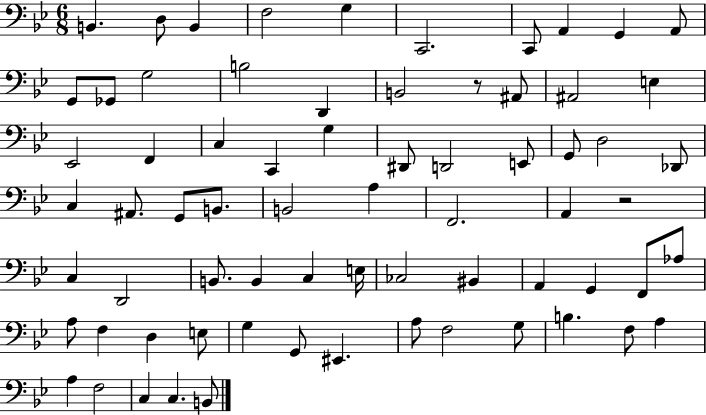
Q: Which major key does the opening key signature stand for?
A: Bb major